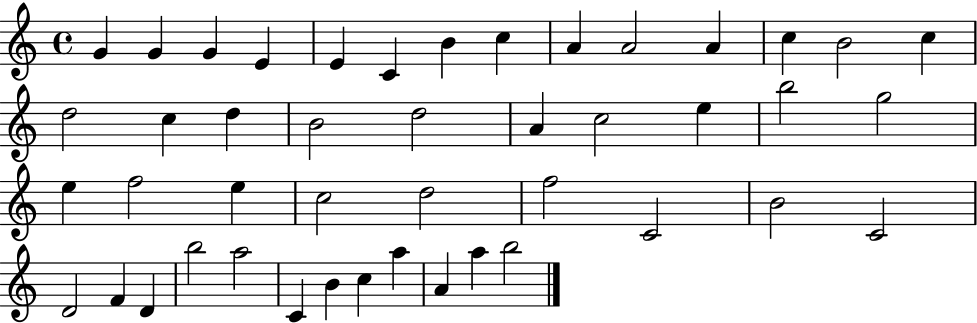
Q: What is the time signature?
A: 4/4